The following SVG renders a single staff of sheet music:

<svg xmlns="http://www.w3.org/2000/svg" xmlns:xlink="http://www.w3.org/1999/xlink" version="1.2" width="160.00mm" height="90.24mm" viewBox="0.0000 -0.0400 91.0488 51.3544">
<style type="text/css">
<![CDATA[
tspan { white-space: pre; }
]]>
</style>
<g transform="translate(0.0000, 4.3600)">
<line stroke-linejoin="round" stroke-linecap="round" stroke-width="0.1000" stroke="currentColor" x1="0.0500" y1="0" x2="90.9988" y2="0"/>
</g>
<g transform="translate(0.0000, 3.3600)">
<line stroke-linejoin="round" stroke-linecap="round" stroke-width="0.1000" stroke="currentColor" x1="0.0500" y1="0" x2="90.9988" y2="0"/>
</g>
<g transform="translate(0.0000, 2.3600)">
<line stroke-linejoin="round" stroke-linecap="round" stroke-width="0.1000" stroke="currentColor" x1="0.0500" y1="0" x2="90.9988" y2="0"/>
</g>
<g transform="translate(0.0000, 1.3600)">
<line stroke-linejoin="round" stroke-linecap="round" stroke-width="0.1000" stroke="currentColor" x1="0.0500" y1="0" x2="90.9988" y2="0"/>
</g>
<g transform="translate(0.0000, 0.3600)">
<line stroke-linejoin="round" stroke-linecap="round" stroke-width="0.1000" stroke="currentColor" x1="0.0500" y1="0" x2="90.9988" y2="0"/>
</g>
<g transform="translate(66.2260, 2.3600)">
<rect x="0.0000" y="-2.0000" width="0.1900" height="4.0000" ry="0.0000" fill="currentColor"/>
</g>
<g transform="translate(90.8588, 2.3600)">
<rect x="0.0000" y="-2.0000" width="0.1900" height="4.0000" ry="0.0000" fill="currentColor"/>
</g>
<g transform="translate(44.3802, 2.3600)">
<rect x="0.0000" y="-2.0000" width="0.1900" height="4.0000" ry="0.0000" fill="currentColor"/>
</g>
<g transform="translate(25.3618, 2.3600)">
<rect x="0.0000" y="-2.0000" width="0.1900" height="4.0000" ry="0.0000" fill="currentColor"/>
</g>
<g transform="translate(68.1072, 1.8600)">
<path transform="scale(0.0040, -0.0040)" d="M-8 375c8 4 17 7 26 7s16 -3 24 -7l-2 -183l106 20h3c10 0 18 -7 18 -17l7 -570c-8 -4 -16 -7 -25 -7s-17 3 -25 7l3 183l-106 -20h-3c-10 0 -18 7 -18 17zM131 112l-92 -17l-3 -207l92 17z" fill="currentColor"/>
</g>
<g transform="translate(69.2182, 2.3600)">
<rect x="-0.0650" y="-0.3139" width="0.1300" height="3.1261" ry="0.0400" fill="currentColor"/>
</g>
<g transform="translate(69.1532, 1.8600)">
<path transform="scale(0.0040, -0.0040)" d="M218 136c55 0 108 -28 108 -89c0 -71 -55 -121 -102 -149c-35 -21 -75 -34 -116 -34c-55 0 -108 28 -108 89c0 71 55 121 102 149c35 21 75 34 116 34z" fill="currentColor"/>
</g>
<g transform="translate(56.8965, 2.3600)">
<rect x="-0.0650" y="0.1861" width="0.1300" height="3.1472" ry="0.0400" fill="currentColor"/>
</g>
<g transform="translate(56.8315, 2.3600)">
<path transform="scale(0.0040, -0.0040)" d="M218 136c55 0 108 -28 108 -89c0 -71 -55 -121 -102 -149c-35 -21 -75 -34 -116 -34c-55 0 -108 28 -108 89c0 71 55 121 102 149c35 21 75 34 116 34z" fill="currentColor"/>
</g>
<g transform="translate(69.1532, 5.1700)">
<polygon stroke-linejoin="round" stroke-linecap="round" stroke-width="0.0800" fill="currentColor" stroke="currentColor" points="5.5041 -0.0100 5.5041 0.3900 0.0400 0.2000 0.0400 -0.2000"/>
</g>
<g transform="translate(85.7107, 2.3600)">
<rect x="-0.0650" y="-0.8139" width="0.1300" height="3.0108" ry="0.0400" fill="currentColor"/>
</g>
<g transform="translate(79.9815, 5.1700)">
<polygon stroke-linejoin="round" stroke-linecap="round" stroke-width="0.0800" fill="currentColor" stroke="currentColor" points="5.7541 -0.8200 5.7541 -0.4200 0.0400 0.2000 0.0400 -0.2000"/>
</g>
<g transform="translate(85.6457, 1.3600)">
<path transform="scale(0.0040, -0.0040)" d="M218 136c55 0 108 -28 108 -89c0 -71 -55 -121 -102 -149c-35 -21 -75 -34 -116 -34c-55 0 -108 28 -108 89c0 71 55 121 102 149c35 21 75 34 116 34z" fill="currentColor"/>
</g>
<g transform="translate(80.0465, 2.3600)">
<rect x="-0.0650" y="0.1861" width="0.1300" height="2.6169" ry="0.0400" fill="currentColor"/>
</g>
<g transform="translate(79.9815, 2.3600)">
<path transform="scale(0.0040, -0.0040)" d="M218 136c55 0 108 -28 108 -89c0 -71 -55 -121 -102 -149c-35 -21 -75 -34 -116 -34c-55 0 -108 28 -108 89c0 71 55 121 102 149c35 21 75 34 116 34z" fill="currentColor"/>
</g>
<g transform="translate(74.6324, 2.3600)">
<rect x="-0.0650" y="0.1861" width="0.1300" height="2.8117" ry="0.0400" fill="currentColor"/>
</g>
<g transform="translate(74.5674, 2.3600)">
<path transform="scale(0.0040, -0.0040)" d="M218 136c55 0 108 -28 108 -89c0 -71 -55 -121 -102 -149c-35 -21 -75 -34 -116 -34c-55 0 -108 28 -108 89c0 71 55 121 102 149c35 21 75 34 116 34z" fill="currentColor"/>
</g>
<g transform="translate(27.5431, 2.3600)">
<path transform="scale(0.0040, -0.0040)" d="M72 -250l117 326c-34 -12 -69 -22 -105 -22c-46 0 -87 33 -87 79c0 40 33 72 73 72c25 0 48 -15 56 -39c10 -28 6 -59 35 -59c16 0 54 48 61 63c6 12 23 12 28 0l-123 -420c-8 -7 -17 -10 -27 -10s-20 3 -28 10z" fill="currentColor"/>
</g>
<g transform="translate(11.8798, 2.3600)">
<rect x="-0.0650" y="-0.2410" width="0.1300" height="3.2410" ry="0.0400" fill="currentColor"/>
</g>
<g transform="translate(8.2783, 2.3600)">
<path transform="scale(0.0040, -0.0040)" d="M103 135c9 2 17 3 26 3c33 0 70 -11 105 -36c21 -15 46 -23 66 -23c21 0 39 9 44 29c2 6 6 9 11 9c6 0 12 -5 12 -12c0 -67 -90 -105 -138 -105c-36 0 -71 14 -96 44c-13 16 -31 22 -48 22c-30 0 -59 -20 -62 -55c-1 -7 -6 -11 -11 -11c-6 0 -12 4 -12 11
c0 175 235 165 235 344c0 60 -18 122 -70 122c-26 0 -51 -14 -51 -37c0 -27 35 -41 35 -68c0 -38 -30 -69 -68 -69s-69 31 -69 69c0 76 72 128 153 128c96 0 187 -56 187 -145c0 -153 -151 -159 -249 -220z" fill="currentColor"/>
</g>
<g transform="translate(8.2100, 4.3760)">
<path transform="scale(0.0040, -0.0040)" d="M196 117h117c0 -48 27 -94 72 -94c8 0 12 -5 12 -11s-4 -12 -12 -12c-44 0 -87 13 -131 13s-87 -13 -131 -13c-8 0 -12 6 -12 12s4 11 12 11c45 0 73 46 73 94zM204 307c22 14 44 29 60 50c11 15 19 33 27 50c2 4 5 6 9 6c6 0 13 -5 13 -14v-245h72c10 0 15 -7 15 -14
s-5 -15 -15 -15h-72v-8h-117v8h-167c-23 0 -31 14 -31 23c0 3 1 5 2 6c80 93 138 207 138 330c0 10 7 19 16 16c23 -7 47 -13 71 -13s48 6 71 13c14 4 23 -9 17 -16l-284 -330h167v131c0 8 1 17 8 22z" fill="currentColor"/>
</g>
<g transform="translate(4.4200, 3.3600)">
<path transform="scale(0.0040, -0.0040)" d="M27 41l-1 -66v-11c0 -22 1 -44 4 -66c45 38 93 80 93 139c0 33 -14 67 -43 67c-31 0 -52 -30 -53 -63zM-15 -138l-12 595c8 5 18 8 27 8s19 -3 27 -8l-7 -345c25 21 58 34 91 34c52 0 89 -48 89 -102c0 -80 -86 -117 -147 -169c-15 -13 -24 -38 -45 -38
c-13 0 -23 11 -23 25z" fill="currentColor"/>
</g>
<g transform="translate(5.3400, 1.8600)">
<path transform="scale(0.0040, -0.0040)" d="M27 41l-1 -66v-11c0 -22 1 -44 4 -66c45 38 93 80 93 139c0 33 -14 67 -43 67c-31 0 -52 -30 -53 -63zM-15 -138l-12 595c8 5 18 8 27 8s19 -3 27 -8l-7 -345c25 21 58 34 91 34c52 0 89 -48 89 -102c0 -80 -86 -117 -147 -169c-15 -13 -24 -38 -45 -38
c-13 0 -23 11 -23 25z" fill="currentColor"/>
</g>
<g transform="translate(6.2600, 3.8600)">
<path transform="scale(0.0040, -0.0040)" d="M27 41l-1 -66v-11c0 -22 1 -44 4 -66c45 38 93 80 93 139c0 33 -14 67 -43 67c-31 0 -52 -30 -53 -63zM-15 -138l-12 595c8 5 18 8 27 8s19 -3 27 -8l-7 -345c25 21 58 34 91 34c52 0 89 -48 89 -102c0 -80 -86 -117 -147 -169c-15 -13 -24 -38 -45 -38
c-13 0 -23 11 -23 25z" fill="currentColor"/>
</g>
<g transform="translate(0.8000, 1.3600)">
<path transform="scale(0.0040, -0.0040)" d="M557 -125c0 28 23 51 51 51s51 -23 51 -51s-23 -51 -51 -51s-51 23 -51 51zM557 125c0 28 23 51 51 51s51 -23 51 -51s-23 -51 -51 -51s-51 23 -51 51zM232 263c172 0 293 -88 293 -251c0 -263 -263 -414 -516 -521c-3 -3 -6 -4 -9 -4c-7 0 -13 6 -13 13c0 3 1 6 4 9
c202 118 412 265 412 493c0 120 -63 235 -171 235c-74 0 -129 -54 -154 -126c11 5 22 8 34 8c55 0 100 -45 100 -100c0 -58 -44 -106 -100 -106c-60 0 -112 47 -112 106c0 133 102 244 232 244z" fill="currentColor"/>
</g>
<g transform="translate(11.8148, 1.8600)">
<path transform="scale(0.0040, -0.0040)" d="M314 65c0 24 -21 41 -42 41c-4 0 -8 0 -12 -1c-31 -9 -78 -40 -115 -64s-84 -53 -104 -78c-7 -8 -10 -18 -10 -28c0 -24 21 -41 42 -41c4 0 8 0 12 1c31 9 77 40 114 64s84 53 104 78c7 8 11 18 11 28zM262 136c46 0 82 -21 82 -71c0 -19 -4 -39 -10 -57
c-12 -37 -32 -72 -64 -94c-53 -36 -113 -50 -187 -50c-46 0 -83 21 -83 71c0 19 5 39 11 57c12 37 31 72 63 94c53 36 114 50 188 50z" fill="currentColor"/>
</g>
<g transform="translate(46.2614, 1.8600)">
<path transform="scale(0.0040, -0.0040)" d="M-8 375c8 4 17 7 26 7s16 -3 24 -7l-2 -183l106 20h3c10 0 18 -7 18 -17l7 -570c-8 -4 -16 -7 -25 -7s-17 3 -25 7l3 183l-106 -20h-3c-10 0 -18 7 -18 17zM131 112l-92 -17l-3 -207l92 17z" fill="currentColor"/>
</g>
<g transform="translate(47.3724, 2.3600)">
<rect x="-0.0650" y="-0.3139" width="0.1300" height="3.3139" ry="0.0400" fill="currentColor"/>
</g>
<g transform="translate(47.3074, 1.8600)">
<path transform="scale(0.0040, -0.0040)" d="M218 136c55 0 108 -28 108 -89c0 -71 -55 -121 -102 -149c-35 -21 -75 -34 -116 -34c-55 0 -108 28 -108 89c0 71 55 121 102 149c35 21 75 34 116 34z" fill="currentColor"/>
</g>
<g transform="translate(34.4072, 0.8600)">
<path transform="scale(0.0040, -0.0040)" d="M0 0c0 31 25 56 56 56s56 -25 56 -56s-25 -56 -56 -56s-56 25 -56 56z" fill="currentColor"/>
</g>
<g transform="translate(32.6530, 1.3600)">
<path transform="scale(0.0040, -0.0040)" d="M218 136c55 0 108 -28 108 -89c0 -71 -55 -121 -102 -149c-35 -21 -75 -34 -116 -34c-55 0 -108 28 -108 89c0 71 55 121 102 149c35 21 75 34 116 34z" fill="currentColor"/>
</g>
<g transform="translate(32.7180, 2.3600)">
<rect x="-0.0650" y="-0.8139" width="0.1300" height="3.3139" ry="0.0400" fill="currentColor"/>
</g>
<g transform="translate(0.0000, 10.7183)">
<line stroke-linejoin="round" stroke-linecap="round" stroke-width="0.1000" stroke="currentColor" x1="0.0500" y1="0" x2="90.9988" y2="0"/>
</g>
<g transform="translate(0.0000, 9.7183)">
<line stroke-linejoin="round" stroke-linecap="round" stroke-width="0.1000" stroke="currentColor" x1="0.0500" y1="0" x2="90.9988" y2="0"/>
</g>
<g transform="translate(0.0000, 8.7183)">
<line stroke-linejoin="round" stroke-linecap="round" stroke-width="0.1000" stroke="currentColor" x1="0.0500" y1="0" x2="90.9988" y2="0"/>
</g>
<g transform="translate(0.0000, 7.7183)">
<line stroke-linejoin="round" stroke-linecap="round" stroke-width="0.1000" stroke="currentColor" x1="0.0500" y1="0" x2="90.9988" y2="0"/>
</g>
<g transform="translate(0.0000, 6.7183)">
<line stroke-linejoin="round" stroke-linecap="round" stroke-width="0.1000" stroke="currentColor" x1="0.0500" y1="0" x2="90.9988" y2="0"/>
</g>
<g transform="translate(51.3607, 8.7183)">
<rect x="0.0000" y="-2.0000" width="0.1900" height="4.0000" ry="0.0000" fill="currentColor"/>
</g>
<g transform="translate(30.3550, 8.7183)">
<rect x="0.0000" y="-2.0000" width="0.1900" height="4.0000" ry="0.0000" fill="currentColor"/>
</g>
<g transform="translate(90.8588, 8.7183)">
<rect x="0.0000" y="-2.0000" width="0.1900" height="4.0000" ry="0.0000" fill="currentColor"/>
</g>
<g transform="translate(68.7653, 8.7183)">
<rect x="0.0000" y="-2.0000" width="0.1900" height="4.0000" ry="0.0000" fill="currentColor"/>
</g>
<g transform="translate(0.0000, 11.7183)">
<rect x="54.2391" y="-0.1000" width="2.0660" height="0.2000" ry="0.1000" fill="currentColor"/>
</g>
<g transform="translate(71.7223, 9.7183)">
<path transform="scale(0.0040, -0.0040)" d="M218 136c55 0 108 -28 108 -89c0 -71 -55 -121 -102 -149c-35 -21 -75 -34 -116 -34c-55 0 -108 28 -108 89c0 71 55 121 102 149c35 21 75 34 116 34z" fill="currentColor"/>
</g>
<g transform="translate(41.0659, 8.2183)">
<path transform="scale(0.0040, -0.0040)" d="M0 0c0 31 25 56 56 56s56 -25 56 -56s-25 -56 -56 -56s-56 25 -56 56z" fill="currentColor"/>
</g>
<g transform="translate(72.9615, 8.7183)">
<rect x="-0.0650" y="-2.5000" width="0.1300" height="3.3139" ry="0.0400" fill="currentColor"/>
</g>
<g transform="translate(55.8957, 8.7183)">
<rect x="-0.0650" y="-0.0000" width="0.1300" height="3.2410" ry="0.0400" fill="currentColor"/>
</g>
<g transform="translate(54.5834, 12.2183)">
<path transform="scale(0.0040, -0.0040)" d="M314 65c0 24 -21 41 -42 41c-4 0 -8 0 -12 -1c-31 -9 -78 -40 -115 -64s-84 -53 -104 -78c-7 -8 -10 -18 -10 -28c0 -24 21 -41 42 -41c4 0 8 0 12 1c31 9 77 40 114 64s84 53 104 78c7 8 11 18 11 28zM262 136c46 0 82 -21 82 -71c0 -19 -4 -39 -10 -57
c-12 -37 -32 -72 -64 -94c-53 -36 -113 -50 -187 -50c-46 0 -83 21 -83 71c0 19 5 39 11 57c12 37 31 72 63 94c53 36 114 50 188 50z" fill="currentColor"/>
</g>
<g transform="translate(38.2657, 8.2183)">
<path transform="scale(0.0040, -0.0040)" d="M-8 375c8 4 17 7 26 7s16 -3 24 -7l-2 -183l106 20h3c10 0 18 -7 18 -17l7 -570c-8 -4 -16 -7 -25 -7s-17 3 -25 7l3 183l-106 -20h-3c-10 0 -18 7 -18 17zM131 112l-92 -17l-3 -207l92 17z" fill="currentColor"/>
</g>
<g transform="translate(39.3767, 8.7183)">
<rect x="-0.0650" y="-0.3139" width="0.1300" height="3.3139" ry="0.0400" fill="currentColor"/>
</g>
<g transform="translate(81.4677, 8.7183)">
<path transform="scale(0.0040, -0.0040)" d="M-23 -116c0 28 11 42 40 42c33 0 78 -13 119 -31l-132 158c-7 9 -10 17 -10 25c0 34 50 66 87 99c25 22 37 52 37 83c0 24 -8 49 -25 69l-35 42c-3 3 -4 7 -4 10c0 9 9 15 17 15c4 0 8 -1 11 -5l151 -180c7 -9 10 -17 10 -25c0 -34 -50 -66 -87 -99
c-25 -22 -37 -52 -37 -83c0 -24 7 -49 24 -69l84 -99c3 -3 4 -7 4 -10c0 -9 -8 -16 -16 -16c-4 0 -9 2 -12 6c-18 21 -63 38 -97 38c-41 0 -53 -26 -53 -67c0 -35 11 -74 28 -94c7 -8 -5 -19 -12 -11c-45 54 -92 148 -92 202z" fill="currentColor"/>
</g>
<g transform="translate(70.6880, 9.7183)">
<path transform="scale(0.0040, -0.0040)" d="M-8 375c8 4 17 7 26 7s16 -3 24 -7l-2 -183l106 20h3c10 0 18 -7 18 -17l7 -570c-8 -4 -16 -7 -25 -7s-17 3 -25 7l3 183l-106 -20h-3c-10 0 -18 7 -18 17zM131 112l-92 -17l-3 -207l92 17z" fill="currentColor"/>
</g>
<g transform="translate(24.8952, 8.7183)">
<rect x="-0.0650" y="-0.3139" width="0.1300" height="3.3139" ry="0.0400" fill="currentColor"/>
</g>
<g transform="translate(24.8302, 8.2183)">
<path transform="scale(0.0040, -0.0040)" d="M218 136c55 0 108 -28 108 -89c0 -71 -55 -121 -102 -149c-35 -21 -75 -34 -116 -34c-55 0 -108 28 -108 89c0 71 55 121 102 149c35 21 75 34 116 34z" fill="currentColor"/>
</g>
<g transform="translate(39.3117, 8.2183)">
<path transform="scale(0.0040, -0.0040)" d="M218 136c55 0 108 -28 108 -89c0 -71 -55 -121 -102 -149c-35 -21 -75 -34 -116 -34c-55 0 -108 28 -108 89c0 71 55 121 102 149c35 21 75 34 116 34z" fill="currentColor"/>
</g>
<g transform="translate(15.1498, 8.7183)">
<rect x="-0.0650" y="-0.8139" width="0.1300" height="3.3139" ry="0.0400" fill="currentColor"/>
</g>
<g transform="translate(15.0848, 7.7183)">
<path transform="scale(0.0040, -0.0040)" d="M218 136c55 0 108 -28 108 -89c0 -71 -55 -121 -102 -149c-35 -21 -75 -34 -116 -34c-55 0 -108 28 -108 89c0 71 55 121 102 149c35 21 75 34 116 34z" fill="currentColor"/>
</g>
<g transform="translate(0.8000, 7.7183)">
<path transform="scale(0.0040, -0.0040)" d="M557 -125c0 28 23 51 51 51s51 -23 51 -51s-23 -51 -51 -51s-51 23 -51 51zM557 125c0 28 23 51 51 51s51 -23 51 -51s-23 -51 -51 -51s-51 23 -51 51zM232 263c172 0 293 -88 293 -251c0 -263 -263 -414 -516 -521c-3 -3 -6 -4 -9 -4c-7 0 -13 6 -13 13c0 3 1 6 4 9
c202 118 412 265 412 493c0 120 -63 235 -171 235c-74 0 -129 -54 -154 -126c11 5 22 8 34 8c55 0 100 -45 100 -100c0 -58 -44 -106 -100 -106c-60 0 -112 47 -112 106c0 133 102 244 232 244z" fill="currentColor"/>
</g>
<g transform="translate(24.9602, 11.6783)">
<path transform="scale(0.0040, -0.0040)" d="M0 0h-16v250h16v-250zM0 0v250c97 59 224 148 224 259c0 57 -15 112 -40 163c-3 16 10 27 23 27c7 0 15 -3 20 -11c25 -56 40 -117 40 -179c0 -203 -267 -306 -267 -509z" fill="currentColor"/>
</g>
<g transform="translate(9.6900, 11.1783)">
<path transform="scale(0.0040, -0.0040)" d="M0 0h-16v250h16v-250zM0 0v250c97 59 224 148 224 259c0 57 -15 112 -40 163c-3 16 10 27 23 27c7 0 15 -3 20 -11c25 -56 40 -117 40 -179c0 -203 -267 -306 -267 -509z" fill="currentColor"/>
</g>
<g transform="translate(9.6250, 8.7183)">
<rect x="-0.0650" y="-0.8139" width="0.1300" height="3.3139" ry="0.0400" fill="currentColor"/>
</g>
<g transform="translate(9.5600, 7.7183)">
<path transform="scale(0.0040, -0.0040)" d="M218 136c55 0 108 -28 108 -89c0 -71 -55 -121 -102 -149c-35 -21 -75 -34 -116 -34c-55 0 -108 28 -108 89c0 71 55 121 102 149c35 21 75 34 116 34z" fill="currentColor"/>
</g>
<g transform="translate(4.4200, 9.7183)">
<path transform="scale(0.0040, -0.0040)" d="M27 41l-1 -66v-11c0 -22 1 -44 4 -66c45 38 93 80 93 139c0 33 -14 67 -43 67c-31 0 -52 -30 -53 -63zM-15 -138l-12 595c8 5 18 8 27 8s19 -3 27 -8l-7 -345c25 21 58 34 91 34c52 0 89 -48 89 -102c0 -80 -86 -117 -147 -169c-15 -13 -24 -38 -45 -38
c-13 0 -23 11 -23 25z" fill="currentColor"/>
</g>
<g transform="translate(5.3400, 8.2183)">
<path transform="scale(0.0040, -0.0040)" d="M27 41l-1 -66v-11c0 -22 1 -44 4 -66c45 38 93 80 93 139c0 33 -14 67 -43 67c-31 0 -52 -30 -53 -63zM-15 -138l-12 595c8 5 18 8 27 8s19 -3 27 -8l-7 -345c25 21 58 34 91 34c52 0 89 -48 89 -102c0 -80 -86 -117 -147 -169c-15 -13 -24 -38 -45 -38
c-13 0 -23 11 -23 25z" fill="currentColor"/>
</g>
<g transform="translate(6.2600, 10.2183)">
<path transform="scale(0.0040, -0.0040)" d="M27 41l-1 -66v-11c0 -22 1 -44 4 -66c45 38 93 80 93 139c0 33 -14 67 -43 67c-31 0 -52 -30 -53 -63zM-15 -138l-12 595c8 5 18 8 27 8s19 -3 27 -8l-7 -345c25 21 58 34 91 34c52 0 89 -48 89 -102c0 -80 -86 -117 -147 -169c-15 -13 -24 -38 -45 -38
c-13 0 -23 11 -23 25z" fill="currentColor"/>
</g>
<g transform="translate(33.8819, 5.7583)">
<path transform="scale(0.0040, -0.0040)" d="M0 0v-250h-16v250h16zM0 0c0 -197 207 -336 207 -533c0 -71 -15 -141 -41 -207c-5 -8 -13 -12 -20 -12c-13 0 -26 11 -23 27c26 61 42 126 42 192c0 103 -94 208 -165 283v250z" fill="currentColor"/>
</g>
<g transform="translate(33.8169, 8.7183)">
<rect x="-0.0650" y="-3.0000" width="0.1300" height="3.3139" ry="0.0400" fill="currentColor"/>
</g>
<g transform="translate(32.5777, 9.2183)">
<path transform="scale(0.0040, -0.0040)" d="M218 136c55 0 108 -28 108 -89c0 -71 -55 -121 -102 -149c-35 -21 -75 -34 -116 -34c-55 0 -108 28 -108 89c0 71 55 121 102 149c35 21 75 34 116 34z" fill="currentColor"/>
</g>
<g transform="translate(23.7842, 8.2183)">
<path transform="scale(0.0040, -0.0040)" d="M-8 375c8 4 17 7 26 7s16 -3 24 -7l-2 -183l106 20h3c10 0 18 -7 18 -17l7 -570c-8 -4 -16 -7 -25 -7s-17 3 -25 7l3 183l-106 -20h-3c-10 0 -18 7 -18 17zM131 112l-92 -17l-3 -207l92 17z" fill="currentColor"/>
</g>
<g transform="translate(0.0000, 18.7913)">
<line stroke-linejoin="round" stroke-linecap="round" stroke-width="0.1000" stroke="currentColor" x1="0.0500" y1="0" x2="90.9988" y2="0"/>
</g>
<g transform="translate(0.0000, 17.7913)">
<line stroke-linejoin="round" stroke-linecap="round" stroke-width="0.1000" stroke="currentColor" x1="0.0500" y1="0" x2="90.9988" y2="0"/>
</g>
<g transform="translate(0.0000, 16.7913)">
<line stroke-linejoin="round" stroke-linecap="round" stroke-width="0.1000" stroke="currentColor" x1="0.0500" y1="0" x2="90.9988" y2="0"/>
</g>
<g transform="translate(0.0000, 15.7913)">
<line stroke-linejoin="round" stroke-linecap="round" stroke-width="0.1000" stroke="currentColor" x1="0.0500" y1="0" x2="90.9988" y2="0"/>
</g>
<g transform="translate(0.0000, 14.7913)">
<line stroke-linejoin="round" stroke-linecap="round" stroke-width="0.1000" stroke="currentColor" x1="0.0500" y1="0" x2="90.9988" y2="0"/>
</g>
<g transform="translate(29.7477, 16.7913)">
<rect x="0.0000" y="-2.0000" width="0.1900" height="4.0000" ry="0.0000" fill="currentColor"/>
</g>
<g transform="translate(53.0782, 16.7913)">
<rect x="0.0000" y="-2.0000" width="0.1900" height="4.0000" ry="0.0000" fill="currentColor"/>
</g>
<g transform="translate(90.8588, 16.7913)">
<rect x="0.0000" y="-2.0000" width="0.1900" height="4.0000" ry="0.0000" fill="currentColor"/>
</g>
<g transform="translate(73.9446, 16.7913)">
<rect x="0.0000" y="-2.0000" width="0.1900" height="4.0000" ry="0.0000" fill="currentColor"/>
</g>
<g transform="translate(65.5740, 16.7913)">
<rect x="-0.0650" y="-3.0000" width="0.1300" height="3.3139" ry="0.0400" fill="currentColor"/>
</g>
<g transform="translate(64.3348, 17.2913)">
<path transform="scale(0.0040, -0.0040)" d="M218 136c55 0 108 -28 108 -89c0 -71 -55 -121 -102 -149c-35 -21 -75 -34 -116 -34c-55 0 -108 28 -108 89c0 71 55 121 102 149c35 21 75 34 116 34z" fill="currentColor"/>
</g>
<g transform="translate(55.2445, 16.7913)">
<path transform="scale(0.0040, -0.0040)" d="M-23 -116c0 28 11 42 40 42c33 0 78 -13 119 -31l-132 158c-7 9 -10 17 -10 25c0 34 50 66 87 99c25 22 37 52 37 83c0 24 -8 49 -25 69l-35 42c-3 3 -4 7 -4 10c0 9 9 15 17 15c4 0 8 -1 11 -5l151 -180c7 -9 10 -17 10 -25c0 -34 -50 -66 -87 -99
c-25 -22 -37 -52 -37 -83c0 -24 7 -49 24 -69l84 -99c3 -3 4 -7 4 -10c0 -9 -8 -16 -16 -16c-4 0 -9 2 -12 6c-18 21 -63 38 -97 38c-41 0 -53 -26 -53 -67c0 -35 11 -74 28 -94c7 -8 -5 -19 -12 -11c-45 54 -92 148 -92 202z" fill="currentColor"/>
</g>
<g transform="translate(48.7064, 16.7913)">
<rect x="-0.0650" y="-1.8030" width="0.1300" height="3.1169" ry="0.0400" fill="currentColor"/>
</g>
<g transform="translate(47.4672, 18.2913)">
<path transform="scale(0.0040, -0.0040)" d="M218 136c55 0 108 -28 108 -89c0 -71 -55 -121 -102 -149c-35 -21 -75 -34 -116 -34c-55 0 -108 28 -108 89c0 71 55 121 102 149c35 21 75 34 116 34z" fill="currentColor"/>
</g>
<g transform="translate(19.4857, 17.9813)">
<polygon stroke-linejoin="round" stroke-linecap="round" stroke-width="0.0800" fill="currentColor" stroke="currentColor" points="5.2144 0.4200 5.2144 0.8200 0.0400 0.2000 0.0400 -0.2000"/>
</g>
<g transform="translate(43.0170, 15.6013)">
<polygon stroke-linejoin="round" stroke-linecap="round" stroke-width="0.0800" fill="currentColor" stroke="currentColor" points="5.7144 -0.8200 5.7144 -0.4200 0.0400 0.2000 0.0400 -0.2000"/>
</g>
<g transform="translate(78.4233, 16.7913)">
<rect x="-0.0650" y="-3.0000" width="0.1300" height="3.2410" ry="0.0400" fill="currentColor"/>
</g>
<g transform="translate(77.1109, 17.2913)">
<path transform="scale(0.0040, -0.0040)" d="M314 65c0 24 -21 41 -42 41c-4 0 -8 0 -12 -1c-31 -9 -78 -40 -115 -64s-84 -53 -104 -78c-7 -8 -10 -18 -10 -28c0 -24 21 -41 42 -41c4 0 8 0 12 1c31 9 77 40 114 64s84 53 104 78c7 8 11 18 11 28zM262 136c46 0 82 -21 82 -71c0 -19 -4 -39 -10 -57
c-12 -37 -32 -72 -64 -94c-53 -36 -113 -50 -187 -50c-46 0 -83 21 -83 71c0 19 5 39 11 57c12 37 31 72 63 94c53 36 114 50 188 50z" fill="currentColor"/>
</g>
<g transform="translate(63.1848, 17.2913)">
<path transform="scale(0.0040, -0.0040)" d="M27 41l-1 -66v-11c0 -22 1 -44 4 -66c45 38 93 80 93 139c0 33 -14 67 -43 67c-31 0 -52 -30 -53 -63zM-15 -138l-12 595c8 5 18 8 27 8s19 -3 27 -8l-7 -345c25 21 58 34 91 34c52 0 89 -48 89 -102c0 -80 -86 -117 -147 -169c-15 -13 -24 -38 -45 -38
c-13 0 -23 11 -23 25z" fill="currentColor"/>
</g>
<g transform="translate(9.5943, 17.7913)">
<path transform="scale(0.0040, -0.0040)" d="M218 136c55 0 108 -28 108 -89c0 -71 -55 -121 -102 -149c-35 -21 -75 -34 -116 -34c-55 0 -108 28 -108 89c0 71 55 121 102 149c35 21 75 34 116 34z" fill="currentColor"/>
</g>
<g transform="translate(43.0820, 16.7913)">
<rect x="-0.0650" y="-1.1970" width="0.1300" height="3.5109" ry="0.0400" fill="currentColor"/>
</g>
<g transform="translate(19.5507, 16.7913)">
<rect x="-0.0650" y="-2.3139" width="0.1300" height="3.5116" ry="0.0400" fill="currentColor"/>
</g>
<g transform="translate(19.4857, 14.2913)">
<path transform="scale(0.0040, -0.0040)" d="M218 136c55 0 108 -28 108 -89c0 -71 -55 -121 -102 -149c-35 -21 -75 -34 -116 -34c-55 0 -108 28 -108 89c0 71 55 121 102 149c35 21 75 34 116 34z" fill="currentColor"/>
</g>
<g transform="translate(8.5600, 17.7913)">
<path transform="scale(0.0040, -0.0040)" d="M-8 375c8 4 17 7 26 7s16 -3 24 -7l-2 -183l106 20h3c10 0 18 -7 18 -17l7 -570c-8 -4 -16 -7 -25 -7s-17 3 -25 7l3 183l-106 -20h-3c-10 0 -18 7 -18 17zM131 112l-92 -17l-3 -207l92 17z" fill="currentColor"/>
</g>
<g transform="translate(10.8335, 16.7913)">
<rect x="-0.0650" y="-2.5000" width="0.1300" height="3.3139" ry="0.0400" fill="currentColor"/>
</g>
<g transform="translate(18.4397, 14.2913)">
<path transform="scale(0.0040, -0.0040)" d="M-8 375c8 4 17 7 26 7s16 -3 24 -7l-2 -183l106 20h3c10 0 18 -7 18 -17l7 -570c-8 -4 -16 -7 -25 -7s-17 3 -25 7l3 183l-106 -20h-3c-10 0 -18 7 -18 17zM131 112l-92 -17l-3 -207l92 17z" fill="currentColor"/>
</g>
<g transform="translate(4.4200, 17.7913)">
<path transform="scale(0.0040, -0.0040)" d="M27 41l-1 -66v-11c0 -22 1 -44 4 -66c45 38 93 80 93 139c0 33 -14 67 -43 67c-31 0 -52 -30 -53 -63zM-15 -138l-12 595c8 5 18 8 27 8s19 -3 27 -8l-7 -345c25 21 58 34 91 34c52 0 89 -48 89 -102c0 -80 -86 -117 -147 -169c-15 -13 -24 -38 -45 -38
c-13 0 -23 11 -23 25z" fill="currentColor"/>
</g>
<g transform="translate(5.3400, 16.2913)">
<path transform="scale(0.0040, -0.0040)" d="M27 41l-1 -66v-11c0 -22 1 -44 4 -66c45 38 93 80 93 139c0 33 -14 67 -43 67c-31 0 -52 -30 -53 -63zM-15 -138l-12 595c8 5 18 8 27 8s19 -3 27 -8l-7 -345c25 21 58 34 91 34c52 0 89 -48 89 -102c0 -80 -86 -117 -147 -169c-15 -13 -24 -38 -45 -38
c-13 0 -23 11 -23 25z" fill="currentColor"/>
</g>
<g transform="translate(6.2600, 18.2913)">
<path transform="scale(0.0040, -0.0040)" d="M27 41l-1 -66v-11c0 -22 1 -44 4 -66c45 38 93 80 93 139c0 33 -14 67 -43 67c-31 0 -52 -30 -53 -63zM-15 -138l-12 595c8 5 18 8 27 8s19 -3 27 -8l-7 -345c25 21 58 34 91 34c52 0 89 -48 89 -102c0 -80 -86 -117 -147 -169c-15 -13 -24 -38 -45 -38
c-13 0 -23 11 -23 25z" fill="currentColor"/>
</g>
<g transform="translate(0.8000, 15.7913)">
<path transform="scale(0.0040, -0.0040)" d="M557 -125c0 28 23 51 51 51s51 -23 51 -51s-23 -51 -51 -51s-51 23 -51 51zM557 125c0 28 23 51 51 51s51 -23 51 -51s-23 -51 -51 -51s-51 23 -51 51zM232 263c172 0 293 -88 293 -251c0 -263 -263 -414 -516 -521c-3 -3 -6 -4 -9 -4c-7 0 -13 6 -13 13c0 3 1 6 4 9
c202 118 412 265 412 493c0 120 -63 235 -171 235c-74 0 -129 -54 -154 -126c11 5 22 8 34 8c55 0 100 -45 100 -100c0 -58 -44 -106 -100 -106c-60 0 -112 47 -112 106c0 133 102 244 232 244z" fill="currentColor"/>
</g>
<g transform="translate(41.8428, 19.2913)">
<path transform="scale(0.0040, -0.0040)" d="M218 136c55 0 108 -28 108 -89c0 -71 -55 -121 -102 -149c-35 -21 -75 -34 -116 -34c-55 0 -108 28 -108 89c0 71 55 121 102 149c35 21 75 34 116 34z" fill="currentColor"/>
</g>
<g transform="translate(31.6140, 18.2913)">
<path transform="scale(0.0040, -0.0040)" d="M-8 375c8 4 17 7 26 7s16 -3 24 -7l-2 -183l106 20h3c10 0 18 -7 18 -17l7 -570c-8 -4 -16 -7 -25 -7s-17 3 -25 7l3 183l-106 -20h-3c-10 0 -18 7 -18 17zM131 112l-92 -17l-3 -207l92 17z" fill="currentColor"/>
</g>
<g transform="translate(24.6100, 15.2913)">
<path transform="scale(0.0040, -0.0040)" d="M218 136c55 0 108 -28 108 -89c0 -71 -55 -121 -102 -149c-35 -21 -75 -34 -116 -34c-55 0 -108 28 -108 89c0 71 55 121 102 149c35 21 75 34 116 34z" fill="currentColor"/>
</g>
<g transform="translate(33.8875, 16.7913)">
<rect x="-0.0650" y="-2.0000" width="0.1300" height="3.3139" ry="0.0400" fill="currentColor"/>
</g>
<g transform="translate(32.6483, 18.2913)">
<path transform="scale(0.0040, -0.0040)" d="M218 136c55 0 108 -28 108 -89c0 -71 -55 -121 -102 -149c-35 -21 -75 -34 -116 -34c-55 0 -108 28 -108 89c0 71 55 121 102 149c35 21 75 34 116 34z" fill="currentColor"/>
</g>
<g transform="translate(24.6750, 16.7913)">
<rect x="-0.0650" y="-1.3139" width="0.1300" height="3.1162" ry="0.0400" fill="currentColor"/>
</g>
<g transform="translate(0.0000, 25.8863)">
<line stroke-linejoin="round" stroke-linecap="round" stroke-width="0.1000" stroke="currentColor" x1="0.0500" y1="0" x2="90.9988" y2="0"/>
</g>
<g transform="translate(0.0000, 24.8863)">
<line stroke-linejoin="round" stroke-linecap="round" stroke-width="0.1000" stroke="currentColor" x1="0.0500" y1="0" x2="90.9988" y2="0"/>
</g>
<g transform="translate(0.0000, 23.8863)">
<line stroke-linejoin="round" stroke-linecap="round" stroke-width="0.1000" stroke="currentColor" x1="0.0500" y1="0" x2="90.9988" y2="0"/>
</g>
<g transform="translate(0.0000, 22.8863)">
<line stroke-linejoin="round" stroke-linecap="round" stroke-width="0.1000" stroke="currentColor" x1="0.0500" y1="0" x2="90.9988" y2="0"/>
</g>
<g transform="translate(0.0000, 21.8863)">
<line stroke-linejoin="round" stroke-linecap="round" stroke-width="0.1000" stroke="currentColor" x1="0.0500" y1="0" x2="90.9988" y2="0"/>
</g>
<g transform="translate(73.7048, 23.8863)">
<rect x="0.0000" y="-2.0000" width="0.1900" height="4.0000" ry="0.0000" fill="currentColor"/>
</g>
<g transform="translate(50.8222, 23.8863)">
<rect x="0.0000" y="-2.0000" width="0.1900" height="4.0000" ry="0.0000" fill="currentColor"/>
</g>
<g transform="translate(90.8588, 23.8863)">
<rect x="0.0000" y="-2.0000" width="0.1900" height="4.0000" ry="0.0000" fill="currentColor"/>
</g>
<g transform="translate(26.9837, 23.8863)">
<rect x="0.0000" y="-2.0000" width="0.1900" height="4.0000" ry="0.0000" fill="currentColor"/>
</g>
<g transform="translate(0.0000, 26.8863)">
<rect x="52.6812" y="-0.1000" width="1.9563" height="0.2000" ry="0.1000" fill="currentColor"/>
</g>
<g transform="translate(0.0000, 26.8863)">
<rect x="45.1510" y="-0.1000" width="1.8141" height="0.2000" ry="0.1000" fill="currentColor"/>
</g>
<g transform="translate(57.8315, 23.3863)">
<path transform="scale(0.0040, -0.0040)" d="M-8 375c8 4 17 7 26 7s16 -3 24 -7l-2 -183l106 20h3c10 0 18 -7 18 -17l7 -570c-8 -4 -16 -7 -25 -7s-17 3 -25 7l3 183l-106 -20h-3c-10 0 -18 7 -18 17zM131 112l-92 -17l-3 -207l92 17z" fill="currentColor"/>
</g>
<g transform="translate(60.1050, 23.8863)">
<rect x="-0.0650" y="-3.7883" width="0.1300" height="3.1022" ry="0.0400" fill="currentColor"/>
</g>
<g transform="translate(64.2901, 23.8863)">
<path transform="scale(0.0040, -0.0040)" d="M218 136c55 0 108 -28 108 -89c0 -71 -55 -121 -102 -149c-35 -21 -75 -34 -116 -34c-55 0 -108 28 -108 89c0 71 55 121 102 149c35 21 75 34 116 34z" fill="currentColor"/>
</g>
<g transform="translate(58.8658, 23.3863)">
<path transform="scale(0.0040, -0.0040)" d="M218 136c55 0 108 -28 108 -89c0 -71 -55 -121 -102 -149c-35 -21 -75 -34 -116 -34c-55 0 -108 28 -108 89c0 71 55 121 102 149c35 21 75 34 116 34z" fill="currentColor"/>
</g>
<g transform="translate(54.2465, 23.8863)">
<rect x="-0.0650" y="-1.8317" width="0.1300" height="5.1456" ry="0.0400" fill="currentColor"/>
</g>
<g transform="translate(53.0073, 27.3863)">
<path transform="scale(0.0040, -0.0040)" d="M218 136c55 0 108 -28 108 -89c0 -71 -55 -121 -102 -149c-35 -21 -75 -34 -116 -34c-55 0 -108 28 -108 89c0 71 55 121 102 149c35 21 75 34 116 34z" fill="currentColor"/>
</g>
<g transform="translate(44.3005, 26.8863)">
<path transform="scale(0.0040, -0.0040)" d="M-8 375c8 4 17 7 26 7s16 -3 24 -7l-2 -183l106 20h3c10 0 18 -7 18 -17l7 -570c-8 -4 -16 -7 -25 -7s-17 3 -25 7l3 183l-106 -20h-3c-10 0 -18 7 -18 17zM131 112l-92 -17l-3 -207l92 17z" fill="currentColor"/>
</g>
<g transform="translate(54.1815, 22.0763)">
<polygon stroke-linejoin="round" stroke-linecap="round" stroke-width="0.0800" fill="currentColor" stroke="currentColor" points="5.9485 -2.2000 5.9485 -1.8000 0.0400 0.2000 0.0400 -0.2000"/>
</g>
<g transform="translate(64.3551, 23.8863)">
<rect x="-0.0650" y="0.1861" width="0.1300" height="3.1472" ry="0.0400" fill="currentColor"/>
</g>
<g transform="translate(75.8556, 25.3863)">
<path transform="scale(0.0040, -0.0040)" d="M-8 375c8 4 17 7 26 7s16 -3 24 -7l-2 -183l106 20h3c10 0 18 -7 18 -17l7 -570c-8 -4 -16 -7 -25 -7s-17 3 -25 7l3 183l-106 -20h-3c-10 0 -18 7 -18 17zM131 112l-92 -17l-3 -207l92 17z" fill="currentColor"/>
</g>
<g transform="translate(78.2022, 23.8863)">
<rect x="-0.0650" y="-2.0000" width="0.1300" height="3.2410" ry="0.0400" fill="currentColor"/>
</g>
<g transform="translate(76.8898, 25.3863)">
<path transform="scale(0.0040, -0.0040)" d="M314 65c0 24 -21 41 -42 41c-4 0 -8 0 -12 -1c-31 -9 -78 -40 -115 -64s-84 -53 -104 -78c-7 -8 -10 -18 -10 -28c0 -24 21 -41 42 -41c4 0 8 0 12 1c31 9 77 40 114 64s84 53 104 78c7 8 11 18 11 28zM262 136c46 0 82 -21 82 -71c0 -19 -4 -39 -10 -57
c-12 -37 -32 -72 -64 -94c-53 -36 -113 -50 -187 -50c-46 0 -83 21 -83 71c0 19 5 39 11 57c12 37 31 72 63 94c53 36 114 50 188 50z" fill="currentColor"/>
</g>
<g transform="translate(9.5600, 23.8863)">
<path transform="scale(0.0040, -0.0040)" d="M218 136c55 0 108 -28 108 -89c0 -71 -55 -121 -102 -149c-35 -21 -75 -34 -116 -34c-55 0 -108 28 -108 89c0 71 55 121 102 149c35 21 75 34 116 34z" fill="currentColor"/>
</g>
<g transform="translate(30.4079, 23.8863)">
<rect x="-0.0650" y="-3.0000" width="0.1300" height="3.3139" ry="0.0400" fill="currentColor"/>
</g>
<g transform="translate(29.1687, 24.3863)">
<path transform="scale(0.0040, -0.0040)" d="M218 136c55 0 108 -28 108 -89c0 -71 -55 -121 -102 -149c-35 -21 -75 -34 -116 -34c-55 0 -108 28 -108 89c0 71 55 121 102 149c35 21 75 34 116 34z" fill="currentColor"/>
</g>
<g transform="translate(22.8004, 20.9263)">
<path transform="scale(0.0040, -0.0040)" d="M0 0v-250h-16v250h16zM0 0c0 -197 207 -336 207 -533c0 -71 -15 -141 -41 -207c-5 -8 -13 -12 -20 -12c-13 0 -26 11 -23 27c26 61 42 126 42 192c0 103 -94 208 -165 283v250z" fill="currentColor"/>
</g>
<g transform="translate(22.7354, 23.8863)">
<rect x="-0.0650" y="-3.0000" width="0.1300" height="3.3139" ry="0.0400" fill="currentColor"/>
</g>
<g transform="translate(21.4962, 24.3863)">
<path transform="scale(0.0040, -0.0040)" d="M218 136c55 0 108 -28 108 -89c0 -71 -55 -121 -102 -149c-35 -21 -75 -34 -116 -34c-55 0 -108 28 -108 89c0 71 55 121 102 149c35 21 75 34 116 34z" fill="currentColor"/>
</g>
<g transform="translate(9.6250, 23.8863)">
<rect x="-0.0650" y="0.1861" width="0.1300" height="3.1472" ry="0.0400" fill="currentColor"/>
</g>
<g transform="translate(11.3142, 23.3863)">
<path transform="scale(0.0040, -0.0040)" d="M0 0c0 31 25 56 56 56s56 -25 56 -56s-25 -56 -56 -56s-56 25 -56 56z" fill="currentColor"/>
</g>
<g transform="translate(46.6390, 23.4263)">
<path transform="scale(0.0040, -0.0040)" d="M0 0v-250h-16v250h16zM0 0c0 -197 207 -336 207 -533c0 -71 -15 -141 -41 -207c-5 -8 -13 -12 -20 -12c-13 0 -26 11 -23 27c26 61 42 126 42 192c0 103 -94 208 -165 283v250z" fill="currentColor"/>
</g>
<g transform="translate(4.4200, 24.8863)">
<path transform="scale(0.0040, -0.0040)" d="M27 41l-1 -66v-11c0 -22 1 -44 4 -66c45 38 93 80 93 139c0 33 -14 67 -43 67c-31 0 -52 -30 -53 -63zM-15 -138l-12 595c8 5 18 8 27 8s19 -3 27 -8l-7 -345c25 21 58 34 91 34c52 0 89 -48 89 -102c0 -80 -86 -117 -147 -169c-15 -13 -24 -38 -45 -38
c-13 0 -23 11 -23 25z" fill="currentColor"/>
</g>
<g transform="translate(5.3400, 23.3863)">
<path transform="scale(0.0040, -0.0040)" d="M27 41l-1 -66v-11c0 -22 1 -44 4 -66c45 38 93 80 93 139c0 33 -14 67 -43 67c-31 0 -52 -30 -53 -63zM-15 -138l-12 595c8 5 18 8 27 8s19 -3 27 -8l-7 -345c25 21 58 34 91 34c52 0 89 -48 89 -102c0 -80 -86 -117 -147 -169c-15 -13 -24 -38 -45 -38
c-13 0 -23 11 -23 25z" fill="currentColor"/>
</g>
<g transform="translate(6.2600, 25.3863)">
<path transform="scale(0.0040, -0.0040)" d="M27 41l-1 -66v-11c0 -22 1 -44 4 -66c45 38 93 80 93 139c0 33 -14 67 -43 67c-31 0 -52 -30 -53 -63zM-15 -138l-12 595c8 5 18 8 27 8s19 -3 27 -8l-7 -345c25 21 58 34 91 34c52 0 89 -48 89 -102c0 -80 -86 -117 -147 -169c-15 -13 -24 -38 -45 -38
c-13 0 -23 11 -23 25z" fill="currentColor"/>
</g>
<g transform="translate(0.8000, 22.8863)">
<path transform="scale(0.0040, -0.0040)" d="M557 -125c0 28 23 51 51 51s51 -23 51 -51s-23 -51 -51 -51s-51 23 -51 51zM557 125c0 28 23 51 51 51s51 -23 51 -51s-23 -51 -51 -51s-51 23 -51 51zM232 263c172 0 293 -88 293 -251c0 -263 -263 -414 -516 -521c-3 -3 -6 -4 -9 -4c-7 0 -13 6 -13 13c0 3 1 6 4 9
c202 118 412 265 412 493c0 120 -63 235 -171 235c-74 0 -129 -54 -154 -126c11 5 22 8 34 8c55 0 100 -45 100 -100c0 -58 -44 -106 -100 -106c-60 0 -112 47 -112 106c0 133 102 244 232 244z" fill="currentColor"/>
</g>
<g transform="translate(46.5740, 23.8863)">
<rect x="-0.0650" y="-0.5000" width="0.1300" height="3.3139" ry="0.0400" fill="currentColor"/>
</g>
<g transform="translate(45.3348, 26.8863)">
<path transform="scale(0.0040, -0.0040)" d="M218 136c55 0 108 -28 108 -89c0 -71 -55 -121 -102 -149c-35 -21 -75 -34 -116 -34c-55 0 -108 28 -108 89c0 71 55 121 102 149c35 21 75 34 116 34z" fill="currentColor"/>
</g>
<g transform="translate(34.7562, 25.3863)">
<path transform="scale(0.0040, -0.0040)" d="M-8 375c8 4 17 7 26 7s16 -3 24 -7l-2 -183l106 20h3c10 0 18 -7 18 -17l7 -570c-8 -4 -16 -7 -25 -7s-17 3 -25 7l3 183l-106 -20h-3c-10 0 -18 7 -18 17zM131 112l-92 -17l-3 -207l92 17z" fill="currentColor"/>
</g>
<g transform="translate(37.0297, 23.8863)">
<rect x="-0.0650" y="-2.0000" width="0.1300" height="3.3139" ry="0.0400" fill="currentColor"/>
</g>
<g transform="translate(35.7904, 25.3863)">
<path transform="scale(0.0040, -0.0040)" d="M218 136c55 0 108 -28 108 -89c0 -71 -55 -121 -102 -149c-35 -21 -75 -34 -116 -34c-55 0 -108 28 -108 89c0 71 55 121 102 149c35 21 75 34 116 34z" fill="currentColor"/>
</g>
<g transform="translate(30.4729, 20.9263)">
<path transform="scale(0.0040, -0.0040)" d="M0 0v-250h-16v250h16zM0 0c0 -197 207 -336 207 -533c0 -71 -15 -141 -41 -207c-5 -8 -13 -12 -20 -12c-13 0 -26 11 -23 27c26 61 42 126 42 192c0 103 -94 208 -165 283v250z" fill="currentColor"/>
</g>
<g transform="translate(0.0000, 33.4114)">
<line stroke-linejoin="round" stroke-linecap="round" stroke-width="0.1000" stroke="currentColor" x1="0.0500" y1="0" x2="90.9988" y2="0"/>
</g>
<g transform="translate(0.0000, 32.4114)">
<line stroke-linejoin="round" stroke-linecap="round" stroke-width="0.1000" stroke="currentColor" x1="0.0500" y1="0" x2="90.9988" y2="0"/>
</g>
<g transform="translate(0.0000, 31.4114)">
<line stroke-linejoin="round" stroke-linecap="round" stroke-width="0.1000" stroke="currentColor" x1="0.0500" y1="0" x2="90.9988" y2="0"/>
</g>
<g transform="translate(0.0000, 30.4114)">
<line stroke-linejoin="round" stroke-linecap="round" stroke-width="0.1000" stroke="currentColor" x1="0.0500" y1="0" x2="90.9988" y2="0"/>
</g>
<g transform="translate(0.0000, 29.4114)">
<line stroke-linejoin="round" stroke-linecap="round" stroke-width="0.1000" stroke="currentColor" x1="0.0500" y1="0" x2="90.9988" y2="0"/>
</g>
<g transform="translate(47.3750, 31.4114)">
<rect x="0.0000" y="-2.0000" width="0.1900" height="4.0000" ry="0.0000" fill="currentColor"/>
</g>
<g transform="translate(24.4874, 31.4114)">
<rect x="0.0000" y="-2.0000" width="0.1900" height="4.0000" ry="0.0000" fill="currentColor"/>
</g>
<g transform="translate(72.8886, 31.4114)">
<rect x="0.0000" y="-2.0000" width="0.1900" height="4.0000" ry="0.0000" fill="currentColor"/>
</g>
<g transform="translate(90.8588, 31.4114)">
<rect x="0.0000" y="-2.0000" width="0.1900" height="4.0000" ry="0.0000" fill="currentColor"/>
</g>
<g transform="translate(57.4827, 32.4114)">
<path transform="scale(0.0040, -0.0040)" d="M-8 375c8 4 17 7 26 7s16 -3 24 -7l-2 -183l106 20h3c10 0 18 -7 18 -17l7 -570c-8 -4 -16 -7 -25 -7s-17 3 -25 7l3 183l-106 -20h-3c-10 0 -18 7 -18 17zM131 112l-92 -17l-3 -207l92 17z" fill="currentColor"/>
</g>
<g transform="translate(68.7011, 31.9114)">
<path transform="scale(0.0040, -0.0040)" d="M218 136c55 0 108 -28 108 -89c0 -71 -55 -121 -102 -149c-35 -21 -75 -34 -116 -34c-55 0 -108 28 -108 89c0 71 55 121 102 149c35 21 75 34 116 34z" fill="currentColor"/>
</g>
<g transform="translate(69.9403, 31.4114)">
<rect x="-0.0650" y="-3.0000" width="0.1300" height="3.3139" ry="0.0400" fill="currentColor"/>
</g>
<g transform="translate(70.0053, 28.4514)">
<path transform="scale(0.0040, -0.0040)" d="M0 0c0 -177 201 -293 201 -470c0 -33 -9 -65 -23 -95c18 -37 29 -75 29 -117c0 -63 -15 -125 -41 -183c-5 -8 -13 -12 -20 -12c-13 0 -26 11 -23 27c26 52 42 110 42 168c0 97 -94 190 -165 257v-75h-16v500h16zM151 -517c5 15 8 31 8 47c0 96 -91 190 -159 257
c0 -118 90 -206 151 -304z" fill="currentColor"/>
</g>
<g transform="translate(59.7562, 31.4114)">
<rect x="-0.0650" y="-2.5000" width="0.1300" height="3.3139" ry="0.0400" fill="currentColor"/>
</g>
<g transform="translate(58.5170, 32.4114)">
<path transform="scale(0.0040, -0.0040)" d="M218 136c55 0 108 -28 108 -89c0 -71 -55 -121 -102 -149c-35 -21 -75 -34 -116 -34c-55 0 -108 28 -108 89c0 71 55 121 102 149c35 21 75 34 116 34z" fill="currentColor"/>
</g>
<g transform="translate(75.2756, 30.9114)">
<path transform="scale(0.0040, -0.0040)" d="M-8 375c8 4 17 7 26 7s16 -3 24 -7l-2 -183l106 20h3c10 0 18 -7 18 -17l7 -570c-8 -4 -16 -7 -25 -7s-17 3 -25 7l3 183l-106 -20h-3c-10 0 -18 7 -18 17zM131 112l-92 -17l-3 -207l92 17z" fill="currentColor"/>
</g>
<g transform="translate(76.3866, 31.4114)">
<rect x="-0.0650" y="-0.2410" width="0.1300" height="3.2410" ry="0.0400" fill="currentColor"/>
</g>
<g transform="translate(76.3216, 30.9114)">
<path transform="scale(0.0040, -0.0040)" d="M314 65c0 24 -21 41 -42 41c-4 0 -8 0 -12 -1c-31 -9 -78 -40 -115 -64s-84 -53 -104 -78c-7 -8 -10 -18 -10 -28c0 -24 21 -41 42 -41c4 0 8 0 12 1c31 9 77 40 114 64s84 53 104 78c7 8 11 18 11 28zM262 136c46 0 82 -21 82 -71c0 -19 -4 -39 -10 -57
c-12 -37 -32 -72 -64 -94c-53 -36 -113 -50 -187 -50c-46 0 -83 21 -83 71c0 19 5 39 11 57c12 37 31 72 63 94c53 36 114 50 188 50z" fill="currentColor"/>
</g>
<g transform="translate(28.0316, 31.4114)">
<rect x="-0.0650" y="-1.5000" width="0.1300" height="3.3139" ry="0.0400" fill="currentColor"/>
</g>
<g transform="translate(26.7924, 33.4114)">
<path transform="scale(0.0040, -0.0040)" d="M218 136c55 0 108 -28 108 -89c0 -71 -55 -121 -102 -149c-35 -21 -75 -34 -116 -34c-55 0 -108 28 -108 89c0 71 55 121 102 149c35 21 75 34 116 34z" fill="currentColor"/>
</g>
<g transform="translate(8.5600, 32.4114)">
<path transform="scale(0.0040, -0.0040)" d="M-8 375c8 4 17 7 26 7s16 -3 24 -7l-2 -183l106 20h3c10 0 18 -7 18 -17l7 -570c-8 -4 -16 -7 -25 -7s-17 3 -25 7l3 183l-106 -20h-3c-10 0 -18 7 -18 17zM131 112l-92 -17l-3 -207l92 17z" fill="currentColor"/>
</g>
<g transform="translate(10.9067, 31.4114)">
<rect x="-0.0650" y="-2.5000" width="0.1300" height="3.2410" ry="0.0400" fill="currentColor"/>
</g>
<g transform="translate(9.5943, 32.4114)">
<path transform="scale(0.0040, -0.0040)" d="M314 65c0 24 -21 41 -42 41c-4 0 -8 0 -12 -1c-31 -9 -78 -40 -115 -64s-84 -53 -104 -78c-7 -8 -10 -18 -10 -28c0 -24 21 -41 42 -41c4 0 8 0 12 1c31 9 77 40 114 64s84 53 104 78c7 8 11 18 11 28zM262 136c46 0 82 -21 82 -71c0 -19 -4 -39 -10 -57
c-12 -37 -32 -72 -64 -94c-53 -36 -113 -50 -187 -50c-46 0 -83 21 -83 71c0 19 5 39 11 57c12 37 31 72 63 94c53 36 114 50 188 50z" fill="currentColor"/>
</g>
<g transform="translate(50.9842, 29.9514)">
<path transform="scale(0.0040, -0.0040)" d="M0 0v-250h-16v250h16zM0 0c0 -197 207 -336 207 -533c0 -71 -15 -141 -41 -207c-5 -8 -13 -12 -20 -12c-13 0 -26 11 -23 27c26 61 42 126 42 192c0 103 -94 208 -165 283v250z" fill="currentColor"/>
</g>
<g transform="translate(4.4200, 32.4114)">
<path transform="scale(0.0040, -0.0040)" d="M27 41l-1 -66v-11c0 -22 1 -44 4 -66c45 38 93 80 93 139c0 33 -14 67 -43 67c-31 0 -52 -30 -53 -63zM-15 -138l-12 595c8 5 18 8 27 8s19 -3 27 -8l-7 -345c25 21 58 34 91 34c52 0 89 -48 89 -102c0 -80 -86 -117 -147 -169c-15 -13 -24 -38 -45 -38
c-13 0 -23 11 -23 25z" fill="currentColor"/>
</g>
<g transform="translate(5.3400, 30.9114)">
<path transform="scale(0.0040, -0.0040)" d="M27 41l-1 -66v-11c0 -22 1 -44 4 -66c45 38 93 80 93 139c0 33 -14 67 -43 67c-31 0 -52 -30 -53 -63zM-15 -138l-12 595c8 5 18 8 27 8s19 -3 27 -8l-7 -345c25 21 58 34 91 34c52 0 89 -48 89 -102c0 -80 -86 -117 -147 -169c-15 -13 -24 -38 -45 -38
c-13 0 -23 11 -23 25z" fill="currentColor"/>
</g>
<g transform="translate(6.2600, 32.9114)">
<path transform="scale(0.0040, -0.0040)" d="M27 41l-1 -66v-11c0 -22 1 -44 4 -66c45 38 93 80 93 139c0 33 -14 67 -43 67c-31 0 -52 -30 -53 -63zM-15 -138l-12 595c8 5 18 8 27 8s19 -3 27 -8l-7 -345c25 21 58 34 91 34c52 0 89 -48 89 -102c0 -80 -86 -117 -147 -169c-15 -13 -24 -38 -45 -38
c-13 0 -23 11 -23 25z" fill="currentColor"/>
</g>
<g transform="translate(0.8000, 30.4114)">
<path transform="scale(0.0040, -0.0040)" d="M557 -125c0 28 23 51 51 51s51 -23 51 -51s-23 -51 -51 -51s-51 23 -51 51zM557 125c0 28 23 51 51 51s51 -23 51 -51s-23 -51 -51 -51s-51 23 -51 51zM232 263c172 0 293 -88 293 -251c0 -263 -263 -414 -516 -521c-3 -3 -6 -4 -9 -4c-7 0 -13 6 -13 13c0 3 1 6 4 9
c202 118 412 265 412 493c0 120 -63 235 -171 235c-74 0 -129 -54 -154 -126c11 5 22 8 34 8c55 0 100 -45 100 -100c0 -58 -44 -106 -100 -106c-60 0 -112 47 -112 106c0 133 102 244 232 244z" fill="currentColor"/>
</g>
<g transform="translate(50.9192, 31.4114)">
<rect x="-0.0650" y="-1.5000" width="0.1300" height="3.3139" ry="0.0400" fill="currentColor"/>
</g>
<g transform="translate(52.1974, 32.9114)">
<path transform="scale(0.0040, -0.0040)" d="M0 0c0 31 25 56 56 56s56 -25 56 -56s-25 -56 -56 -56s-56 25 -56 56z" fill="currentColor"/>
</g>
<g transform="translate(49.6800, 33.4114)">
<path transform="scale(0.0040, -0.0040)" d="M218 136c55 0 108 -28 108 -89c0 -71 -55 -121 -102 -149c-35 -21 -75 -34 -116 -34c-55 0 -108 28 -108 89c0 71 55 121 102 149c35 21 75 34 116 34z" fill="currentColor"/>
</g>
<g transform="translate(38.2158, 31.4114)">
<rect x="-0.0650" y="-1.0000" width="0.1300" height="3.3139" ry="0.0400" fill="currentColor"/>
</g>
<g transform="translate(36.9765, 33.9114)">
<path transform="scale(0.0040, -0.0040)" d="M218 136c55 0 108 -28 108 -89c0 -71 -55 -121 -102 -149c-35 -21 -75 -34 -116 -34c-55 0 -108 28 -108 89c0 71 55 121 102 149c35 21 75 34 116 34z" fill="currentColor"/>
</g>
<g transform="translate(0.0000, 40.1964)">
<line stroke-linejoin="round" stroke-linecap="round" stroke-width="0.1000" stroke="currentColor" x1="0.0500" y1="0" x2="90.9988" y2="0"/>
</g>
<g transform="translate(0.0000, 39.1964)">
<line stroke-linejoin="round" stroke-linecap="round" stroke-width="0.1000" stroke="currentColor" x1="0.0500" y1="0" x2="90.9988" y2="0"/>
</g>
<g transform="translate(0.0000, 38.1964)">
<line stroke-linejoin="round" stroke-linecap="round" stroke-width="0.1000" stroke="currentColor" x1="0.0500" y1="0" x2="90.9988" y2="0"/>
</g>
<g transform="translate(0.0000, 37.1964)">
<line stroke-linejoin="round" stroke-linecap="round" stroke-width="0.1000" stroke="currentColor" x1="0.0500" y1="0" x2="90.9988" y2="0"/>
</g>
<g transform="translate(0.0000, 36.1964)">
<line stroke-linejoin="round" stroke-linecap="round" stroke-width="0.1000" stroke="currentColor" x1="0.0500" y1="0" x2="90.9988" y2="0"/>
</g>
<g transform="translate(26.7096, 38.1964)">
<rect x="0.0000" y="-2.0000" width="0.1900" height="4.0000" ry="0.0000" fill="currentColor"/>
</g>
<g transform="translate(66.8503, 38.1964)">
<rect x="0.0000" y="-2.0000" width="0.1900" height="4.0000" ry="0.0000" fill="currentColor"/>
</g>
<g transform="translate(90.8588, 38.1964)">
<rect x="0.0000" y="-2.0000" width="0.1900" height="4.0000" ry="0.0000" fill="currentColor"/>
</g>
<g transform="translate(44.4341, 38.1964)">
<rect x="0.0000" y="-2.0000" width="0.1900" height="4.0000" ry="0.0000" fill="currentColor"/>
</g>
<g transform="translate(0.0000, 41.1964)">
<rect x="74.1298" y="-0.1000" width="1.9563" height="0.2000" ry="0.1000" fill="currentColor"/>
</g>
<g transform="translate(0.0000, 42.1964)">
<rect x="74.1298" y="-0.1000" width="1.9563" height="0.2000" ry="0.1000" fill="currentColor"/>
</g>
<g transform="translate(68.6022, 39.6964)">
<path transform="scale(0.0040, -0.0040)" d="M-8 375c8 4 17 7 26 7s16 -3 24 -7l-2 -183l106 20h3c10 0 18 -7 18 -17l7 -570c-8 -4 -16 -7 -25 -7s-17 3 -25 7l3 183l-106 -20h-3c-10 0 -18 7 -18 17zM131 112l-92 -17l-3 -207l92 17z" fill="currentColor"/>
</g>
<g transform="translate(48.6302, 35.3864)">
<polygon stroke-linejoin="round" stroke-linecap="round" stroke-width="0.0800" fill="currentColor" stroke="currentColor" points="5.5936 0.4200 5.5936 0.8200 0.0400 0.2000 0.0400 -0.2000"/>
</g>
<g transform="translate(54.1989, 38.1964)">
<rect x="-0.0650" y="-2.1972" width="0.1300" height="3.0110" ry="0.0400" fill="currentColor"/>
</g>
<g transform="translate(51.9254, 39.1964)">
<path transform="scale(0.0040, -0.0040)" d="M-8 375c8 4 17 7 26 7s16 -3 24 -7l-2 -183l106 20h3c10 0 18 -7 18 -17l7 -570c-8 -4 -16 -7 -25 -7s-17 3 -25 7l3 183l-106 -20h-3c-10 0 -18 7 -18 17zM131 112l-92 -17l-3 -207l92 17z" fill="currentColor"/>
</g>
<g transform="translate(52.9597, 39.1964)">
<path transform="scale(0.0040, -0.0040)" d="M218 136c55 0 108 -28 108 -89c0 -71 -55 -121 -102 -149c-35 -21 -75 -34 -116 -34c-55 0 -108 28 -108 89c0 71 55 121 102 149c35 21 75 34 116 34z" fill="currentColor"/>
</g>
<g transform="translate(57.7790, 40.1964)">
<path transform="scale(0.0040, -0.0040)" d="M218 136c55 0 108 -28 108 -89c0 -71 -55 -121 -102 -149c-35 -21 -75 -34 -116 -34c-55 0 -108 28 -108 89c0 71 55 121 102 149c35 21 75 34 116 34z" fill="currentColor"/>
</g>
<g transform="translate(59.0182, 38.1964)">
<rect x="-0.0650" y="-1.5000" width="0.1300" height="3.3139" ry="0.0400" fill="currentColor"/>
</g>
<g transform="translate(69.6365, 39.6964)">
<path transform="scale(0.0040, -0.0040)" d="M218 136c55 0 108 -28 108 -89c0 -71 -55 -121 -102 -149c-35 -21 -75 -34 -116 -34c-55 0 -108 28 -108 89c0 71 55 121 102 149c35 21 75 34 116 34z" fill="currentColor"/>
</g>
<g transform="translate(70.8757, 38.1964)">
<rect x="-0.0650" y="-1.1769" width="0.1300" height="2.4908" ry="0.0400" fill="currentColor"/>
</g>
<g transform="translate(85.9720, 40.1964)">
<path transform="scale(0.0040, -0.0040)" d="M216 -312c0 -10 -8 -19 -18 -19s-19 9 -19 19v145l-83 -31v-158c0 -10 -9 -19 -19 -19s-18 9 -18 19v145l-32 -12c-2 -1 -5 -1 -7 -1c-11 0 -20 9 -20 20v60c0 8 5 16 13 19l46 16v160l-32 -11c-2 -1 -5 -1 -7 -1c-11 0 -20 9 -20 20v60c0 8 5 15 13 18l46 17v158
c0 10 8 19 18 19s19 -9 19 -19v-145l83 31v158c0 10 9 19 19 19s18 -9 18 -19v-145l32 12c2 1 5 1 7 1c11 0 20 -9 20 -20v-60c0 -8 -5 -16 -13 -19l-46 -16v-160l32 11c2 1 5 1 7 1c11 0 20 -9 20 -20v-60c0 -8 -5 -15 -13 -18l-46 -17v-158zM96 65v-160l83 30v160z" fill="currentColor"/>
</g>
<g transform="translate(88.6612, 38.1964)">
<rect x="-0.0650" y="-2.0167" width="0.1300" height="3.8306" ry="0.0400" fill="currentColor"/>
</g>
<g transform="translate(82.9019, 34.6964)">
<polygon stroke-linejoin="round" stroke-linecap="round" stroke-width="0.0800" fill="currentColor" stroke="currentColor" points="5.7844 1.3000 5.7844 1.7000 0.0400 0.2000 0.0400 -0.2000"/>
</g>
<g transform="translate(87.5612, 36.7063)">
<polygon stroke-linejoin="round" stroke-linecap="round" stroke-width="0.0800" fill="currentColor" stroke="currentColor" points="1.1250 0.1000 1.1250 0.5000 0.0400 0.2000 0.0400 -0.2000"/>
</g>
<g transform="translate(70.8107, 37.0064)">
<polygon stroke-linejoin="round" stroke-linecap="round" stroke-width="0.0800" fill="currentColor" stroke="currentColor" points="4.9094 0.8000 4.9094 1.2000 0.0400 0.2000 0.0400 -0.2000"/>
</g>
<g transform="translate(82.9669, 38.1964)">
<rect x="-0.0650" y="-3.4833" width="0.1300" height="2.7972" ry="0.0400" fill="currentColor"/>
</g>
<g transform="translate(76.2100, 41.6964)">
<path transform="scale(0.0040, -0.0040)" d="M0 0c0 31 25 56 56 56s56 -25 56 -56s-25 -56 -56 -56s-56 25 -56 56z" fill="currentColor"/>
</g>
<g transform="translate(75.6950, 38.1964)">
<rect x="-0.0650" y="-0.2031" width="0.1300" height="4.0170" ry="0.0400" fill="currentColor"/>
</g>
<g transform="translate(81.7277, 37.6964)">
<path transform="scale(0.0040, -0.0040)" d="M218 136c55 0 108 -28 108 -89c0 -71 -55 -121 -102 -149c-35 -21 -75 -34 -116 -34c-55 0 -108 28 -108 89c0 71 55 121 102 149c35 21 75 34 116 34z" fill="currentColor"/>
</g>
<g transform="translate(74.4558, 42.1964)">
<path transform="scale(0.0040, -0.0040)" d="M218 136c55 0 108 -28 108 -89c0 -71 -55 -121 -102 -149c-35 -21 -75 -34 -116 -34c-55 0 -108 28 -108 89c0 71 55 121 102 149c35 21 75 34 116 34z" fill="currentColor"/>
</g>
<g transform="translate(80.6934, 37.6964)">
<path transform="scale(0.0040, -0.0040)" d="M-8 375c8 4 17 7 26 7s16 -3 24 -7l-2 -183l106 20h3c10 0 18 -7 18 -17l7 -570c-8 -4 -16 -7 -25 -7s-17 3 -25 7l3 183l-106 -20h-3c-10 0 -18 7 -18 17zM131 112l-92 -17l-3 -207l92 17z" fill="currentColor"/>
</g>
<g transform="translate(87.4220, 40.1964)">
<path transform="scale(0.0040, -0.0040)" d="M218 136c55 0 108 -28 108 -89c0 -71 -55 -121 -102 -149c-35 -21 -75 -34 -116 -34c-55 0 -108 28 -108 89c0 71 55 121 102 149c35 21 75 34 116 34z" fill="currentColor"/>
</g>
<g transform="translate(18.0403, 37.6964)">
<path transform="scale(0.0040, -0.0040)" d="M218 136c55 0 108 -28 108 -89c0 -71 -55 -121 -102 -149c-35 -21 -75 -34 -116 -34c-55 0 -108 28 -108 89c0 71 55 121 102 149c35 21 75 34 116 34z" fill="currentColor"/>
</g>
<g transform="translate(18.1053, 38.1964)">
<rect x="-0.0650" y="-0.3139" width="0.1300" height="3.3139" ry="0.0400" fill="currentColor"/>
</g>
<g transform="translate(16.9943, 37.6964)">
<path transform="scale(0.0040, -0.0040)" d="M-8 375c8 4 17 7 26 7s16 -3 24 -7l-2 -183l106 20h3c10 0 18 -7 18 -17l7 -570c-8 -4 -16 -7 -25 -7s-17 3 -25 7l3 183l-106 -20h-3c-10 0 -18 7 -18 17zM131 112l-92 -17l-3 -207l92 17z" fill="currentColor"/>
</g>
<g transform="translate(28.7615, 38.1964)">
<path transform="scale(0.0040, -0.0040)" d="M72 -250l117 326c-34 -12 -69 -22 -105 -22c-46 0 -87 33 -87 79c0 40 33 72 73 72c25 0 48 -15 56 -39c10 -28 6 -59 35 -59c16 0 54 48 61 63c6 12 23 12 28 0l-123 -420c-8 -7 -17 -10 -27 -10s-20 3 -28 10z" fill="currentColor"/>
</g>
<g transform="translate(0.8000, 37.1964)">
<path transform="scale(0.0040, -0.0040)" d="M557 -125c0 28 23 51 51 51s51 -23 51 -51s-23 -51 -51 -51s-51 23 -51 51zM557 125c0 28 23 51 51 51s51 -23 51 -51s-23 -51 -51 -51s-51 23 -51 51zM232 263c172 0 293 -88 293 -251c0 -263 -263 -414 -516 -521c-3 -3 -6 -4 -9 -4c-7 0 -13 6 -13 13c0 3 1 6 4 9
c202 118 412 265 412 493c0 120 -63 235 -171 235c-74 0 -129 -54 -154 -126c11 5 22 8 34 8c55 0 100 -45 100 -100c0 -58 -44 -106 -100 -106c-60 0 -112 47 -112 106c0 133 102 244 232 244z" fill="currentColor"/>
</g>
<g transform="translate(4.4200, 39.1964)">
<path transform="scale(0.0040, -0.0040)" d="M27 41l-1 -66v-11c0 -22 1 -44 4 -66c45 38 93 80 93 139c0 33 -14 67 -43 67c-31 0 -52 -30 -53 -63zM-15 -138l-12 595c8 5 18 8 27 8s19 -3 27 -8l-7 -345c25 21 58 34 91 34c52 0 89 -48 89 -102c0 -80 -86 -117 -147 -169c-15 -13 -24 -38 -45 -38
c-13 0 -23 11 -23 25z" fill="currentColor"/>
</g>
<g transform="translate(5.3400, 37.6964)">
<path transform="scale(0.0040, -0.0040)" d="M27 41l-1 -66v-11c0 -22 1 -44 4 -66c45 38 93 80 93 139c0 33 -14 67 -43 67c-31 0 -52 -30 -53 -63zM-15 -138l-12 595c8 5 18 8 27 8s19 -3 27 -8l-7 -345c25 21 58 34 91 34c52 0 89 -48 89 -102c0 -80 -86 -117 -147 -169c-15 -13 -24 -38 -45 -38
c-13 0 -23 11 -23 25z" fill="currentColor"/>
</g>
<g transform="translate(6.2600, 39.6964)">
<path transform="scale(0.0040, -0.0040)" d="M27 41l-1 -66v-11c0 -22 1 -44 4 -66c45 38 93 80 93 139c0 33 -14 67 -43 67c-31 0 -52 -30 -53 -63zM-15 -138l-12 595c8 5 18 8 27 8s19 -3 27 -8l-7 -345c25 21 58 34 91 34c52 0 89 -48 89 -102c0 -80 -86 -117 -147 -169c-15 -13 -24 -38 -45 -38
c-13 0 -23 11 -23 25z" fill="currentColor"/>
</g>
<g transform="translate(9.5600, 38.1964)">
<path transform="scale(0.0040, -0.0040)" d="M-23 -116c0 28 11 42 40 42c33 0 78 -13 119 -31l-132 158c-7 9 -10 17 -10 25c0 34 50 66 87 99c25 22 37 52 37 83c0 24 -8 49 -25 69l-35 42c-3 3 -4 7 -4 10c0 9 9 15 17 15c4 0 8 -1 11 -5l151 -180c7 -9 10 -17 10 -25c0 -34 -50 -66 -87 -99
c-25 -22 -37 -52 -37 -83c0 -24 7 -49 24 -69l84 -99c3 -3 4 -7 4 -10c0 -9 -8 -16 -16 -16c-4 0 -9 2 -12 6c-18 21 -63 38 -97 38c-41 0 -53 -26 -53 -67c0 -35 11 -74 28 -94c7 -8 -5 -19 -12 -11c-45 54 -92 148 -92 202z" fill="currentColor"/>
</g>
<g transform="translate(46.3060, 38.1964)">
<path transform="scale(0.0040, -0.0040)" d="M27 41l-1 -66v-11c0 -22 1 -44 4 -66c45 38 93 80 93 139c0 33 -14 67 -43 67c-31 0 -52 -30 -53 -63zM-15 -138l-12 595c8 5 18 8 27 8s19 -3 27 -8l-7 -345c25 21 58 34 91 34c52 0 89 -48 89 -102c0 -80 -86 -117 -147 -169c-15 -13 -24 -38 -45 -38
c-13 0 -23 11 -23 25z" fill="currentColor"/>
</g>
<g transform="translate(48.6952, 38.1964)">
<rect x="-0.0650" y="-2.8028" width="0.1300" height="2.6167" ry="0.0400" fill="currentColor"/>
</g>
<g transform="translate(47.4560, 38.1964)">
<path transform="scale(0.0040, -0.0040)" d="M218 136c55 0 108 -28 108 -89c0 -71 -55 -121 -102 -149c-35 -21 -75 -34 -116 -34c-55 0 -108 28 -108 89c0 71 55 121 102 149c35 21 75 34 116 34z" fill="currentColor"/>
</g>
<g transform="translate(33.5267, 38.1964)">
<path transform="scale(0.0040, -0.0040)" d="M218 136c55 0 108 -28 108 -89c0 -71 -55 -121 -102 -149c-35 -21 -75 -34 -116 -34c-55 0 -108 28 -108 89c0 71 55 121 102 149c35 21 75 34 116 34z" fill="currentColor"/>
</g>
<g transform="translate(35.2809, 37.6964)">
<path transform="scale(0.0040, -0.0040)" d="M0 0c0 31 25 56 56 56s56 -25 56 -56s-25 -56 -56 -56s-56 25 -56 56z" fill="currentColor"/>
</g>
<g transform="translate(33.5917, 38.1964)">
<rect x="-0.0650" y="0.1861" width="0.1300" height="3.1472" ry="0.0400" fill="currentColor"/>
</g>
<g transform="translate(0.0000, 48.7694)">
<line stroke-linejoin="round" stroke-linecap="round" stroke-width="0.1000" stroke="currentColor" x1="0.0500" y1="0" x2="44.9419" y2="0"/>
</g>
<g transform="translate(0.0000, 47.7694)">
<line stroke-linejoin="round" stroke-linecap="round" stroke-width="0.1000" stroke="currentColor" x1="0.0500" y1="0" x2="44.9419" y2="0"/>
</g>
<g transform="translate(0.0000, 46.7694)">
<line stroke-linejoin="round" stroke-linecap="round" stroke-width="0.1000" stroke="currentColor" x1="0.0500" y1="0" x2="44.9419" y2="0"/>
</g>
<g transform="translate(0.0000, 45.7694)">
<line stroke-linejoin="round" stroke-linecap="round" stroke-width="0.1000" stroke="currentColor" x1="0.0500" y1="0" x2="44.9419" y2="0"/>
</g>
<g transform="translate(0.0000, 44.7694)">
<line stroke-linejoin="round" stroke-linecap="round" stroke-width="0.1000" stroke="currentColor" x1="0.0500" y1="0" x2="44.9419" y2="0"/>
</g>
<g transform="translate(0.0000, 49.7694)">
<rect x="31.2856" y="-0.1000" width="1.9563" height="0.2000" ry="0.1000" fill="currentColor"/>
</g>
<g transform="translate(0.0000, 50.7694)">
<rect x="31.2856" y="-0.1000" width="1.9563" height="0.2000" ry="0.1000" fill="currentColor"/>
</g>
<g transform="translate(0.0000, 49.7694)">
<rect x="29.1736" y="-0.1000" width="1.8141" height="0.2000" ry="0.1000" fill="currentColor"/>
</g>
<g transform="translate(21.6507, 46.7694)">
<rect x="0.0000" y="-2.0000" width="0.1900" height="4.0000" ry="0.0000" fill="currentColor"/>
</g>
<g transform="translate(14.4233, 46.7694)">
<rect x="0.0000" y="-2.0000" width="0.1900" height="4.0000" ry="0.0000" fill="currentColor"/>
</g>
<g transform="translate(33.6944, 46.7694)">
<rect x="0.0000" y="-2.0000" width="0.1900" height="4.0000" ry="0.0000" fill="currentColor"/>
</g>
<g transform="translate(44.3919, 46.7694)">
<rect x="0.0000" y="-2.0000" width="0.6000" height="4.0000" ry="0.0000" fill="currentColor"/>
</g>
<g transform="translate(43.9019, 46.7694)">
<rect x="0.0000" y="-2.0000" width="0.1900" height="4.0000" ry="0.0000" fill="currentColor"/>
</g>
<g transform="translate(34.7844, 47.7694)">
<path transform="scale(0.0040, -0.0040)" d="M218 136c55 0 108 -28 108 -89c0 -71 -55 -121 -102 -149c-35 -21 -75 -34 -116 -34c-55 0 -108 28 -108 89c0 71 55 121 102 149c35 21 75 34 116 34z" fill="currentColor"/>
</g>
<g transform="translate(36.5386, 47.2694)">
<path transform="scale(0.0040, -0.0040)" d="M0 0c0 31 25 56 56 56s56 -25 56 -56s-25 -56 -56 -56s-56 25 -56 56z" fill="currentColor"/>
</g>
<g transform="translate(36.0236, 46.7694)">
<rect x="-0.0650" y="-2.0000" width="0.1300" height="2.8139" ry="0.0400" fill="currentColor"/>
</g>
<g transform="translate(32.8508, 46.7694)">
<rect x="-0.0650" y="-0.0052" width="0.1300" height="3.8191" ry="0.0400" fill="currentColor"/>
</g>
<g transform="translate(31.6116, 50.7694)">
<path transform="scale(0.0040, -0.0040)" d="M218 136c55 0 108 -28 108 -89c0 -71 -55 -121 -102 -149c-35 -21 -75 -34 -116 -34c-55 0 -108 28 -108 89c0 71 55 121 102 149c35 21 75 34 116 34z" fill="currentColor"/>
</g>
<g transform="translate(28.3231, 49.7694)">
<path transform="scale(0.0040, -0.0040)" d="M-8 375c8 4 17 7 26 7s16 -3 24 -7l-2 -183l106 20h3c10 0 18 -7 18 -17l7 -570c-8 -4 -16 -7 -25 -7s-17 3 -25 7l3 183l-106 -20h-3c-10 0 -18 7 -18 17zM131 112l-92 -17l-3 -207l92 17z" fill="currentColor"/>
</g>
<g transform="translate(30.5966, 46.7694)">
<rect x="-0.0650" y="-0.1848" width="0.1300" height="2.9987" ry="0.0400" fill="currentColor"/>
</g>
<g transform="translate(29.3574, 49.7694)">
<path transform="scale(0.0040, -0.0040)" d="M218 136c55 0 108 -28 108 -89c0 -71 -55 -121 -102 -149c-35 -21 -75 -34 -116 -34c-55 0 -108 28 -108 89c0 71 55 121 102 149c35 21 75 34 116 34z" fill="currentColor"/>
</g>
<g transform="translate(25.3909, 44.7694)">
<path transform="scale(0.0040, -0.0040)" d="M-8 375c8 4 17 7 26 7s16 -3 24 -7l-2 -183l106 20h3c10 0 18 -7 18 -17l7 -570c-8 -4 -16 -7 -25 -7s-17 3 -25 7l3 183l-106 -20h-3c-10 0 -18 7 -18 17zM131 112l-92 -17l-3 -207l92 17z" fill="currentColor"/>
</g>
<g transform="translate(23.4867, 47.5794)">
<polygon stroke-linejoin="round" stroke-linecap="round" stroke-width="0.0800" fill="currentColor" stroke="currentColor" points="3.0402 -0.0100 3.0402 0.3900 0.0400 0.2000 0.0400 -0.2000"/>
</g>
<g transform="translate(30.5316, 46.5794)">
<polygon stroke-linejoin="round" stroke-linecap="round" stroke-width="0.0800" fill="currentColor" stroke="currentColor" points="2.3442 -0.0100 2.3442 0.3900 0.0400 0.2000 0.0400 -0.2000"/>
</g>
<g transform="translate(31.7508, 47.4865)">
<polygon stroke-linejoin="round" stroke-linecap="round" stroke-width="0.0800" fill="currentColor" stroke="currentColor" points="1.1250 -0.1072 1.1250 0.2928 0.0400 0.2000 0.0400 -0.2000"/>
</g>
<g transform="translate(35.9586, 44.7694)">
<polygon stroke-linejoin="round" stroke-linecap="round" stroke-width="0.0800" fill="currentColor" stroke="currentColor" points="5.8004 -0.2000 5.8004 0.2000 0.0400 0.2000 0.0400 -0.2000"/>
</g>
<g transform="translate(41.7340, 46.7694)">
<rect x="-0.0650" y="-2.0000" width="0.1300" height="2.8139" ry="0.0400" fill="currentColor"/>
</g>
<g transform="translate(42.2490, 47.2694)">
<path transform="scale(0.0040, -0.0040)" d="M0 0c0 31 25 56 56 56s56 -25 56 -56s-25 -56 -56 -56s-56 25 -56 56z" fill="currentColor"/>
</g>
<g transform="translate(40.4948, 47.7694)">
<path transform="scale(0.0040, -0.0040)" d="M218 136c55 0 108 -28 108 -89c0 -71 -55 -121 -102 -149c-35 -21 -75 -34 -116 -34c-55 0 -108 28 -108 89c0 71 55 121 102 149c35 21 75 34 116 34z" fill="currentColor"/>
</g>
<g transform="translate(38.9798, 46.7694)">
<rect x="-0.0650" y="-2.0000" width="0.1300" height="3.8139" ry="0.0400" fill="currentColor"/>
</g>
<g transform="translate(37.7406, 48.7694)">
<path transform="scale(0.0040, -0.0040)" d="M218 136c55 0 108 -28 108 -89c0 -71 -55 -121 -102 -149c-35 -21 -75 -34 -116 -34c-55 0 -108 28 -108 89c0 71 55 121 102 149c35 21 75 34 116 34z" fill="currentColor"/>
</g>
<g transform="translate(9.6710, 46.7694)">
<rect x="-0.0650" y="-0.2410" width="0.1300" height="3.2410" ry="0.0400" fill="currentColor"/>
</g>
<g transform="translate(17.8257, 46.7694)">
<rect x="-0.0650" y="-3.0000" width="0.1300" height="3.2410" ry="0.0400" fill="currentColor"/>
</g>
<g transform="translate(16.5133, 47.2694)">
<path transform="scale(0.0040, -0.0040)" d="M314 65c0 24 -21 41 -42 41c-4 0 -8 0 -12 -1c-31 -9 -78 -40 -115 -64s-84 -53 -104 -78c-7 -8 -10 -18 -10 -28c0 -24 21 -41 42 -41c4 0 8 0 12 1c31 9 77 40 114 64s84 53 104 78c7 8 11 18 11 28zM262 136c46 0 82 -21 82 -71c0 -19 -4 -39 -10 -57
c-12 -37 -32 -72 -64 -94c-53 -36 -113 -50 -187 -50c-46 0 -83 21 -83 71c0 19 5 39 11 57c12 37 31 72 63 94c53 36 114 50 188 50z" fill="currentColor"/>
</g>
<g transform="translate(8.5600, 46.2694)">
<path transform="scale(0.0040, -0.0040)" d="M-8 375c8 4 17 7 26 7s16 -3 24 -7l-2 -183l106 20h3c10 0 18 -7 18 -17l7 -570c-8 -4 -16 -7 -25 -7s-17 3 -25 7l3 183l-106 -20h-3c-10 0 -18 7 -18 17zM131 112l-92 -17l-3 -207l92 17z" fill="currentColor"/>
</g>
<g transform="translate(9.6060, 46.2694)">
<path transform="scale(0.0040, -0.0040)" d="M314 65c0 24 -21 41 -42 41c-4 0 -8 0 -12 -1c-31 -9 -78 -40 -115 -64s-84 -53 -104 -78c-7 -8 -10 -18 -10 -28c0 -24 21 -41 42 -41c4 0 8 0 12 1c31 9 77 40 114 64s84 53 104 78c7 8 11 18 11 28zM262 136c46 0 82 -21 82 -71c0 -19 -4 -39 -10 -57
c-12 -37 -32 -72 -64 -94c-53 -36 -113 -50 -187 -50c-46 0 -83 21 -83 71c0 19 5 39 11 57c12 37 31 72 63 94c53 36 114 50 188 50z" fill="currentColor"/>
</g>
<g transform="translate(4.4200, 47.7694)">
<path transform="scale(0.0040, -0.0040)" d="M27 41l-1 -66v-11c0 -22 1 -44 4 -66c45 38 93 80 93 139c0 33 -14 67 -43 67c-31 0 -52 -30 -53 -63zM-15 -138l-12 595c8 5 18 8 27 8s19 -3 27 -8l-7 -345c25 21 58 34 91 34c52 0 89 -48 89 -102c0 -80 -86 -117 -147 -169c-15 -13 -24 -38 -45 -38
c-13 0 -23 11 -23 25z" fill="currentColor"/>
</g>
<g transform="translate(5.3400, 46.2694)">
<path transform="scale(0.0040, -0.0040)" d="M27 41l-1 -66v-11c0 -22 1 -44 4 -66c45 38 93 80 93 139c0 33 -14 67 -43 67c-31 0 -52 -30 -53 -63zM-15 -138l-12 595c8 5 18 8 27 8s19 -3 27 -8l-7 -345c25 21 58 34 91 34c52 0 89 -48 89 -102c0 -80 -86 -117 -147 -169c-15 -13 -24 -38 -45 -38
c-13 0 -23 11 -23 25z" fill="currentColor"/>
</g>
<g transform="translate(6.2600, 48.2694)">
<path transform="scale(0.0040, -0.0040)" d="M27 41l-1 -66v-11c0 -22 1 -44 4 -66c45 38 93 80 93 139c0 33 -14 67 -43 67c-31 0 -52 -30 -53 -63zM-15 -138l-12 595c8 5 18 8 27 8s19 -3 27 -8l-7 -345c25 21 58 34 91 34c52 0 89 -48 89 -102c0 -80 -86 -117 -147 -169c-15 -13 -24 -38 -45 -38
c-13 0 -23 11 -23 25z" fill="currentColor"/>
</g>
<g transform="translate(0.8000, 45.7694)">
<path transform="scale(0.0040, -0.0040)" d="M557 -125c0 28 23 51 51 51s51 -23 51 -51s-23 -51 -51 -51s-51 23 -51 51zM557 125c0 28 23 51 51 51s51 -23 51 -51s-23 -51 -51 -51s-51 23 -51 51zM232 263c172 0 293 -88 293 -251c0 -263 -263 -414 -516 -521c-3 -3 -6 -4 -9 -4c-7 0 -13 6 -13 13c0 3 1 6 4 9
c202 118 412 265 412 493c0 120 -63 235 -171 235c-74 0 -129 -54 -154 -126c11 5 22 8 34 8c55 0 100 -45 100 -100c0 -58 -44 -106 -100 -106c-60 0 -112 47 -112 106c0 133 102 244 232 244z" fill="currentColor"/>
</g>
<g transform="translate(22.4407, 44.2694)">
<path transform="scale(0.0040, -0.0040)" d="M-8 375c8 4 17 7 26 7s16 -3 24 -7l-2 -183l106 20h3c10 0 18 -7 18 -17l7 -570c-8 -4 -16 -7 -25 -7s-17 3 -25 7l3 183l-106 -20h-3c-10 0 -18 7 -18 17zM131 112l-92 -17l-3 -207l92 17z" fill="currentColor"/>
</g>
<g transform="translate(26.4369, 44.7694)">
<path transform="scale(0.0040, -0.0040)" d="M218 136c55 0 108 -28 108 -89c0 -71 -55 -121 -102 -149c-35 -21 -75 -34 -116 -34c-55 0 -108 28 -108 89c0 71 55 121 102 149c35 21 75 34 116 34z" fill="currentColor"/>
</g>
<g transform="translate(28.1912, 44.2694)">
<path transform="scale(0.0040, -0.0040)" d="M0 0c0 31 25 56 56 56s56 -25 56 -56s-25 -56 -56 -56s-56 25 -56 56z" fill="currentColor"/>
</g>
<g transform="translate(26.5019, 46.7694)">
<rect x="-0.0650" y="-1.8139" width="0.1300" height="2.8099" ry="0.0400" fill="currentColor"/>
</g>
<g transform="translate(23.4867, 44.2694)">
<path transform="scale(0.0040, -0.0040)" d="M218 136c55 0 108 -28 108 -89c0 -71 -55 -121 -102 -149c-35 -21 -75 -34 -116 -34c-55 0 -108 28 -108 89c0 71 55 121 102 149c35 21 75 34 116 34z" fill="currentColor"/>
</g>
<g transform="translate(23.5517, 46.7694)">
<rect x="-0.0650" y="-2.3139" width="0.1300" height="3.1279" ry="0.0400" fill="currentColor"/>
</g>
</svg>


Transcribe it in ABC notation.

X:1
T:
M:2/4
L:1/8
K:Eb clef=bass
E,4 | z F,3 | =E,2 D,2 | =E, D, D, F, |
F, F,2 =E, | C, =E,3 | D,,4 | =B,,2 z2 |
=B,,2 =B, G, | =A,,2 F,, =A,, | z2 _C,2 | C,4 |
D,3 C, | C, =A,,2 =E,, | D,, =E, D,2 | =A,,4 |
=B,,4 | G,,2 F,,2 | G,,3/2 =B,,2 C,/2 | =E,4 |
z2 =E,2 | z D,3 | _D, =B,, G,,2 | =A,, C,,3/2 =E, ^G,,/2 |
=E,4 | C,4 | =B, =A,3/2 =E,, C,,/2 | B,,3/2 G,, B,,3/2 |]